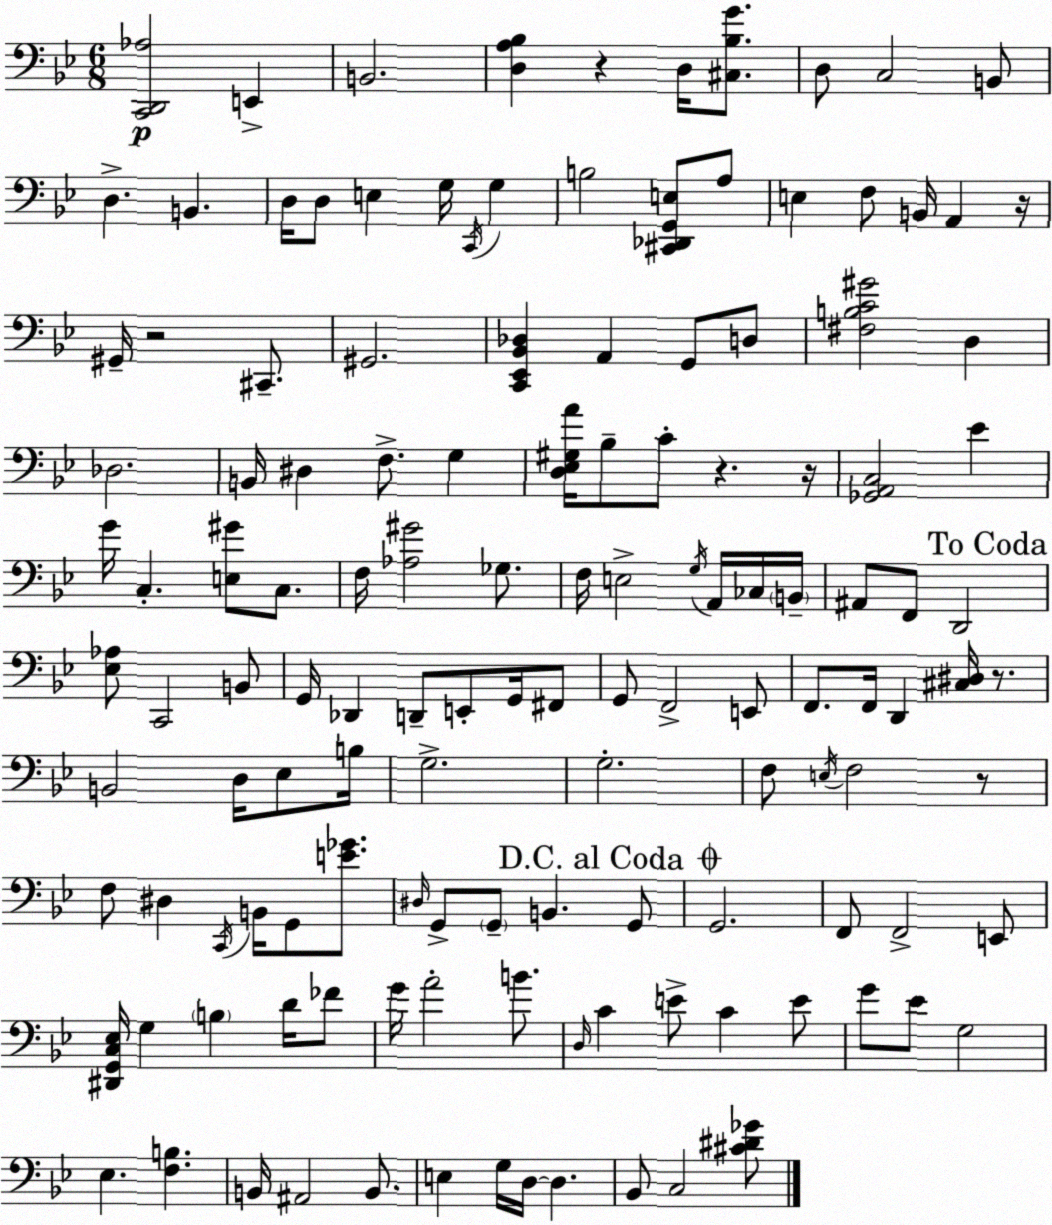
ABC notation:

X:1
T:
M:6/8
L:1/8
K:Gm clef=bass
!p![C,,D,,_A,]4 !accent!=E,,2 | =B,,6 | [D,A,B,]2 z2 D,/2 [^C,B,G]3/2 | D, C,4 =B,, |
!accent!D,3 =B,,3 | D,/2 D, =E,2 G,/2 {/C,,/2} G,2 | =B,4 [^C,,_D,,G,,=E,] A, | =E,2 F, =B,,/2 A,,2 z/2 |
!tenuto!^G,,/2 z4 !tenuto!^C,,3/2 | ^G,,6 | [C,,E,,B,,_D,]2 A,,2 G,, =D, | [^F,=B,C^G]4 D,2 |
_D,6 | =B,,/2 ^D,2 !accent!F,3/2 G,2 | [D,E,^G,A]/2 !tenuto!B, .C z3 z/2 | [_G,,A,,C,]4 E2 |
G/2 .C,3 [=E,^G] C,3/2 | F,/2 [_A,^G]4 _G,3/2 | F,/2 !accent!=E,4 {/G,/2} A,,/2 _C,/2 !tenuto!=B,,/2 | ^A,, F,, D,,4 "^To Coda"|
[E,_A,] C,,4 =B,, | G,,/2 _D,,2 !tenuto!=D,, .=E,, G,,/2 ^F,, | G,, !accent!F,,4 =E,, | F,,3/2 F,,/2 D,,2 [^C,^D,]/2 z3/2 |
=B,,4 D,/2 E, =B,/2 | !accent!G,6 | .G,6 | F, {/=E,/2} F,4 z |
F, ^D,2 {/C,,/2} =B,,/2 G,, [=E_G]3/2 | {^D,/2} !accent!G,, !tenuto!G,, =B,,3 G,, "^D.C. al Coda"| !coda!G,,6 | F,, !accent!F,,4 =E,, |
[^D,,G,,C,E,]/2 G,2 =B,2 =D/2 _F | G/2 .A4 =B3/2 | {D,/2} C2 !accent!=E C2 =E | G E G,4 |
E,3 [F,=B,]3 | =B,,/2 ^A,,4 =B,,3/2 | =E,2 G,/2 D,/2- D,3 | B,, C,4 [^C^D_G] |]